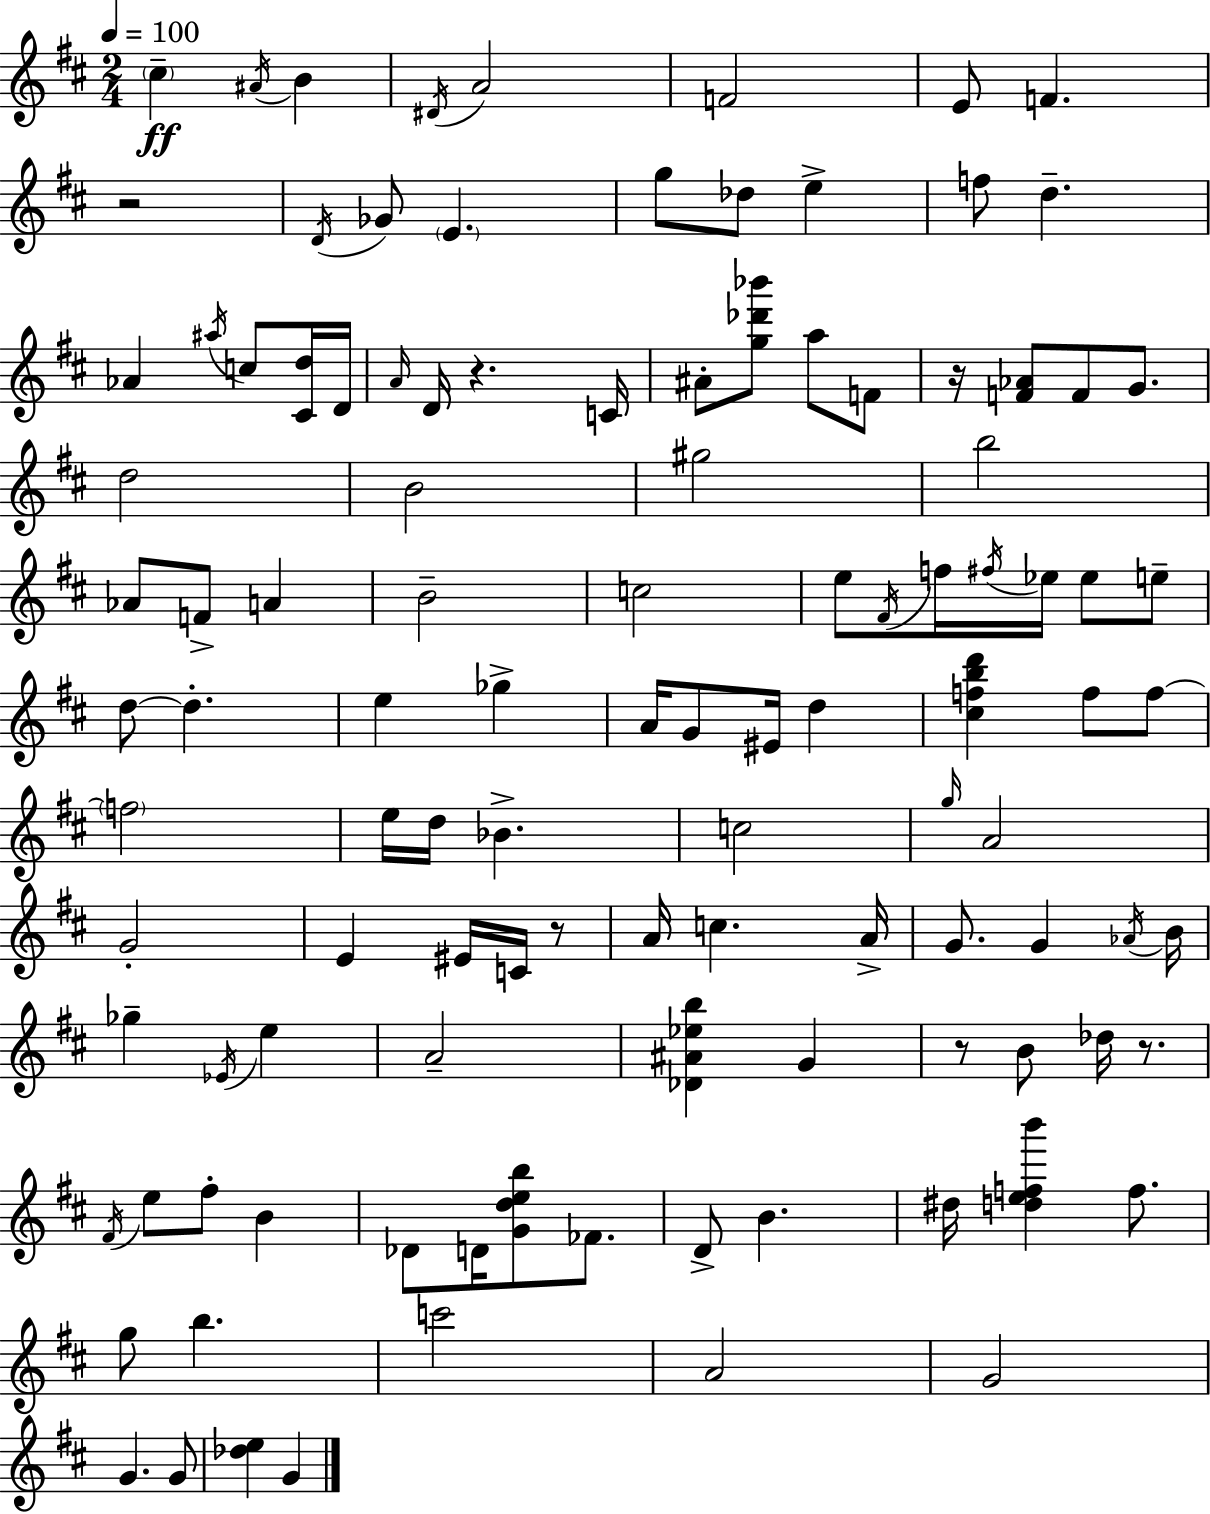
{
  \clef treble
  \numericTimeSignature
  \time 2/4
  \key d \major
  \tempo 4 = 100
  \parenthesize cis''4--\ff \acciaccatura { ais'16 } b'4 | \acciaccatura { dis'16 } a'2 | f'2 | e'8 f'4. | \break r2 | \acciaccatura { d'16 } ges'8 \parenthesize e'4. | g''8 des''8 e''4-> | f''8 d''4.-- | \break aes'4 \acciaccatura { ais''16 } c''8 <cis' d''>16 d'16 | \grace { a'16 } d'16 r4. c'16 | ais'8-. <g'' des''' bes'''>8 a''8 f'8 | r16 <f' aes'>8 f'8 g'8. | \break d''2 | b'2 | gis''2 | b''2 | \break aes'8 f'8-> a'4 | b'2-- | c''2 | e''8 \acciaccatura { fis'16 } f''16 \acciaccatura { fis''16 } ees''16 ees''8 e''8-- | \break d''8~ d''4.-. | e''4 ges''4-> | a'16 g'8 eis'16 d''4 | <cis'' f'' b'' d'''>4 f''8 f''8~ | \break \parenthesize f''2 | e''16 d''16 bes'4.-> | c''2 | \grace { g''16 } a'2 | \break g'2-. | e'4 eis'16 c'16 r8 | a'16 c''4. a'16-> | g'8. g'4 \acciaccatura { aes'16 } b'16 | \break ges''4-- \acciaccatura { ees'16 } e''4 | a'2-- | <des' ais' ees'' b''>4 g'4 | r8 b'8 des''16 r8. | \break \acciaccatura { fis'16 } e''8 fis''8-. b'4 | des'8 d'16 <g' d'' e'' b''>8 fes'8. | d'8-> b'4. | dis''16 <d'' e'' f'' b'''>4 f''8. | \break g''8 b''4. | c'''2 | a'2 | g'2 | \break g'4. g'8 | <des'' e''>4 g'4 | \bar "|."
}